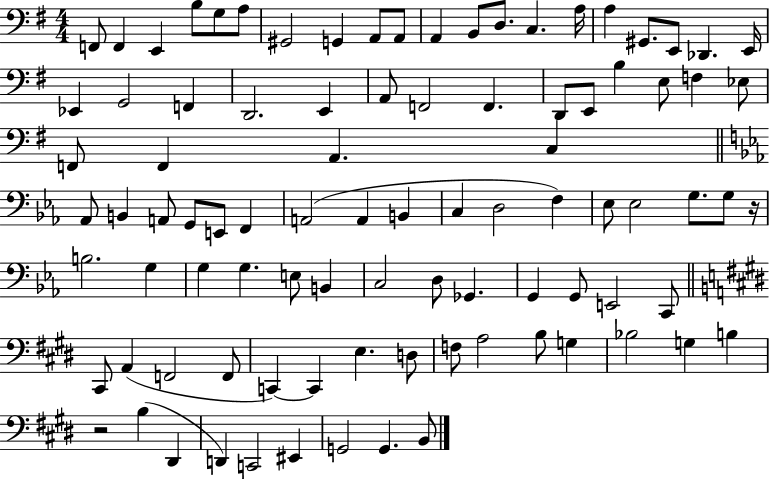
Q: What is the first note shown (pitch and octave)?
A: F2